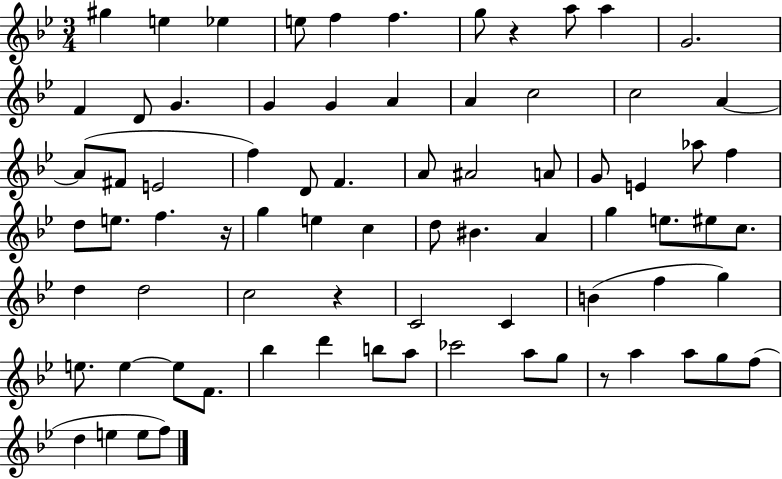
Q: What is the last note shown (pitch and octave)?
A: F5